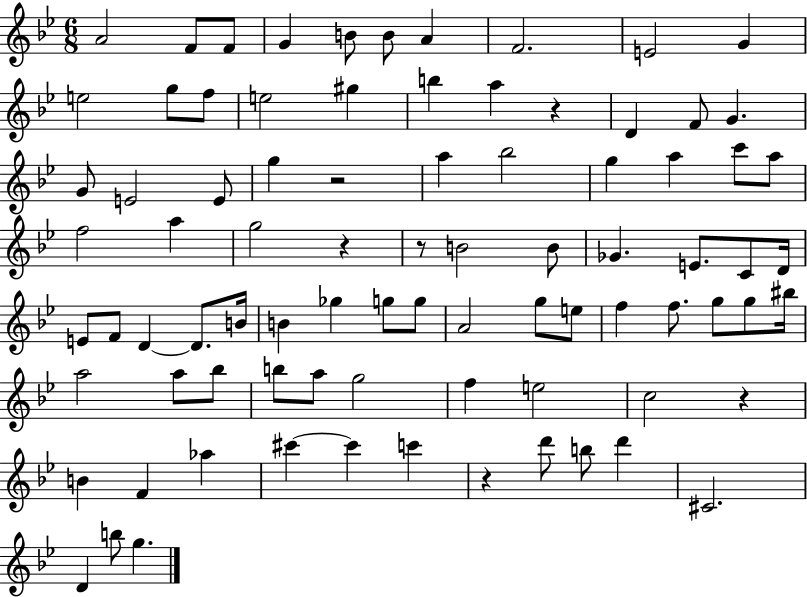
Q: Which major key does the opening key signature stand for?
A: Bb major